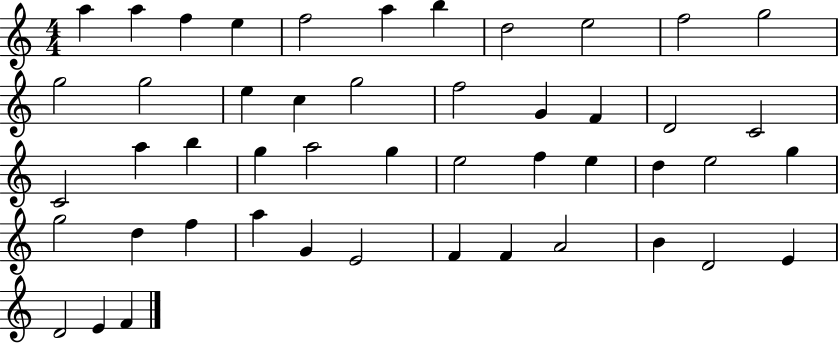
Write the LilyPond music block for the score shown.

{
  \clef treble
  \numericTimeSignature
  \time 4/4
  \key c \major
  a''4 a''4 f''4 e''4 | f''2 a''4 b''4 | d''2 e''2 | f''2 g''2 | \break g''2 g''2 | e''4 c''4 g''2 | f''2 g'4 f'4 | d'2 c'2 | \break c'2 a''4 b''4 | g''4 a''2 g''4 | e''2 f''4 e''4 | d''4 e''2 g''4 | \break g''2 d''4 f''4 | a''4 g'4 e'2 | f'4 f'4 a'2 | b'4 d'2 e'4 | \break d'2 e'4 f'4 | \bar "|."
}